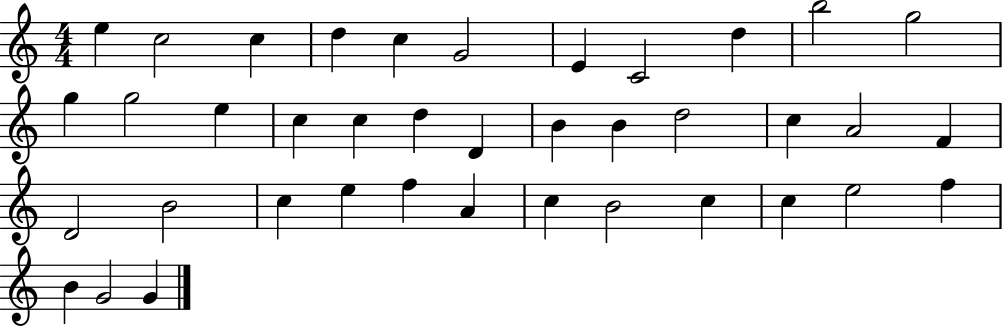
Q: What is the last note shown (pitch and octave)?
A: G4